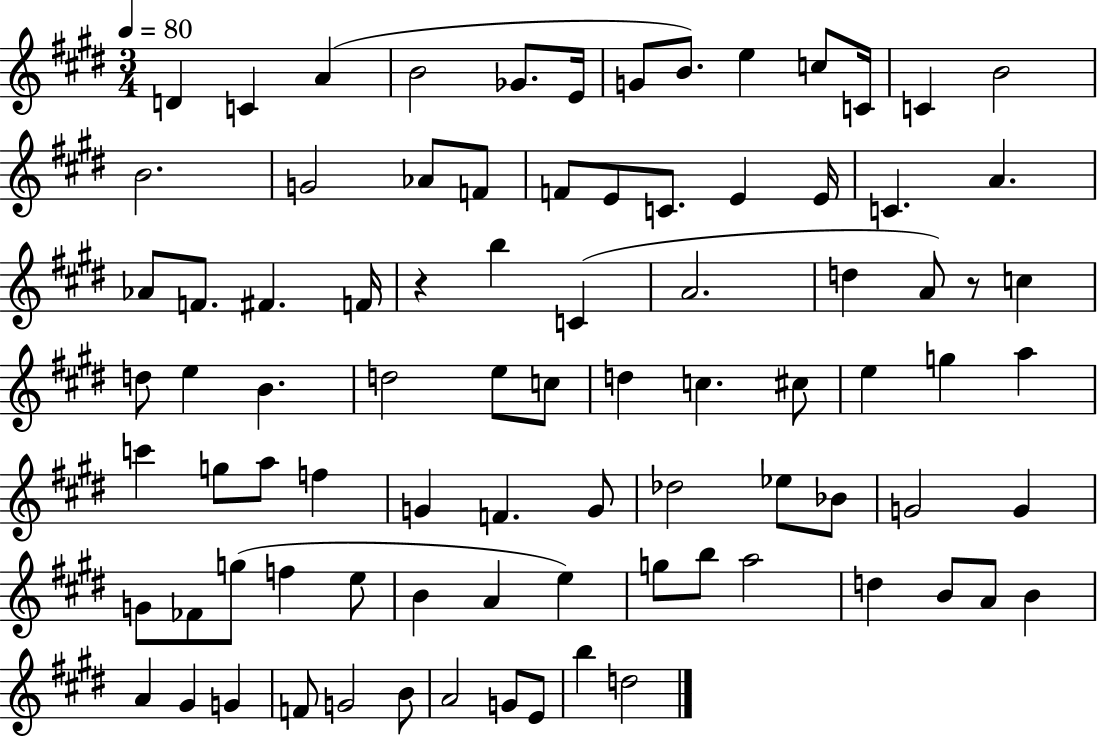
D4/q C4/q A4/q B4/h Gb4/e. E4/s G4/e B4/e. E5/q C5/e C4/s C4/q B4/h B4/h. G4/h Ab4/e F4/e F4/e E4/e C4/e. E4/q E4/s C4/q. A4/q. Ab4/e F4/e. F#4/q. F4/s R/q B5/q C4/q A4/h. D5/q A4/e R/e C5/q D5/e E5/q B4/q. D5/h E5/e C5/e D5/q C5/q. C#5/e E5/q G5/q A5/q C6/q G5/e A5/e F5/q G4/q F4/q. G4/e Db5/h Eb5/e Bb4/e G4/h G4/q G4/e Fb4/e G5/e F5/q E5/e B4/q A4/q E5/q G5/e B5/e A5/h D5/q B4/e A4/e B4/q A4/q G#4/q G4/q F4/e G4/h B4/e A4/h G4/e E4/e B5/q D5/h